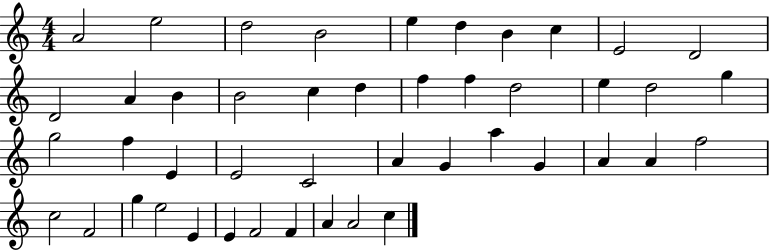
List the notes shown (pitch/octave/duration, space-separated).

A4/h E5/h D5/h B4/h E5/q D5/q B4/q C5/q E4/h D4/h D4/h A4/q B4/q B4/h C5/q D5/q F5/q F5/q D5/h E5/q D5/h G5/q G5/h F5/q E4/q E4/h C4/h A4/q G4/q A5/q G4/q A4/q A4/q F5/h C5/h F4/h G5/q E5/h E4/q E4/q F4/h F4/q A4/q A4/h C5/q